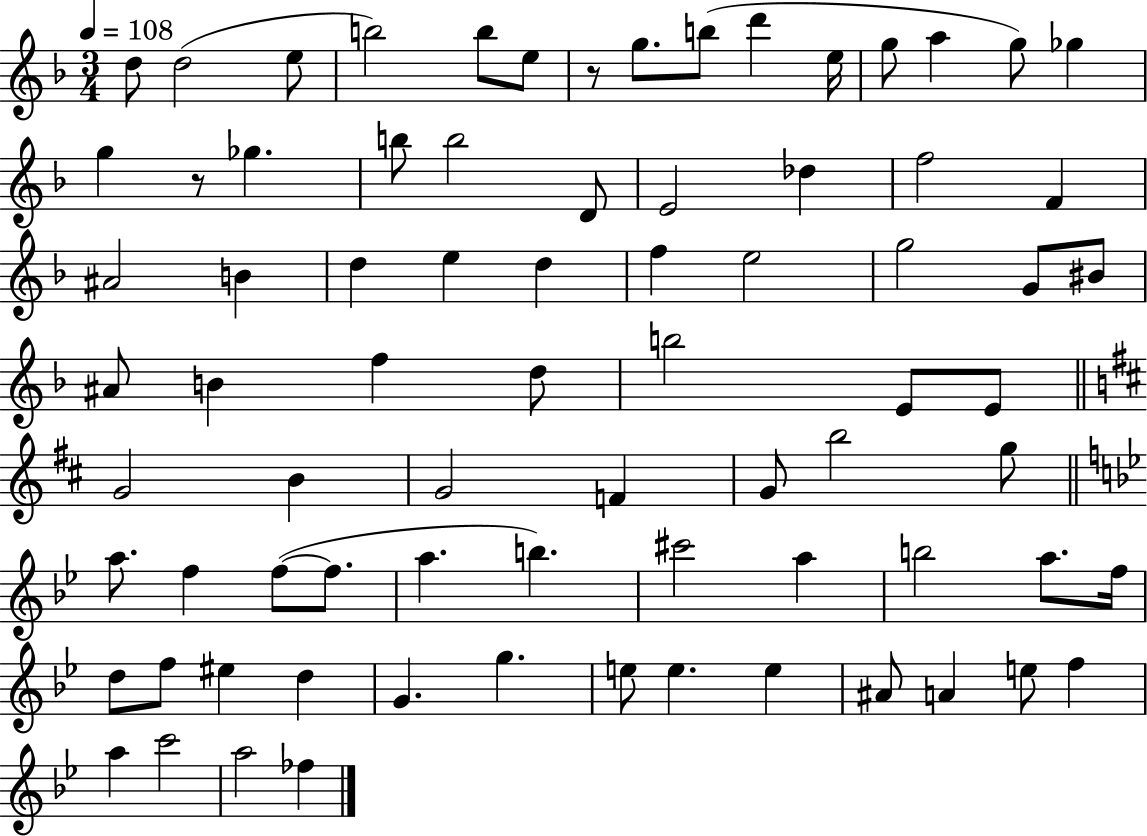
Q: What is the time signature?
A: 3/4